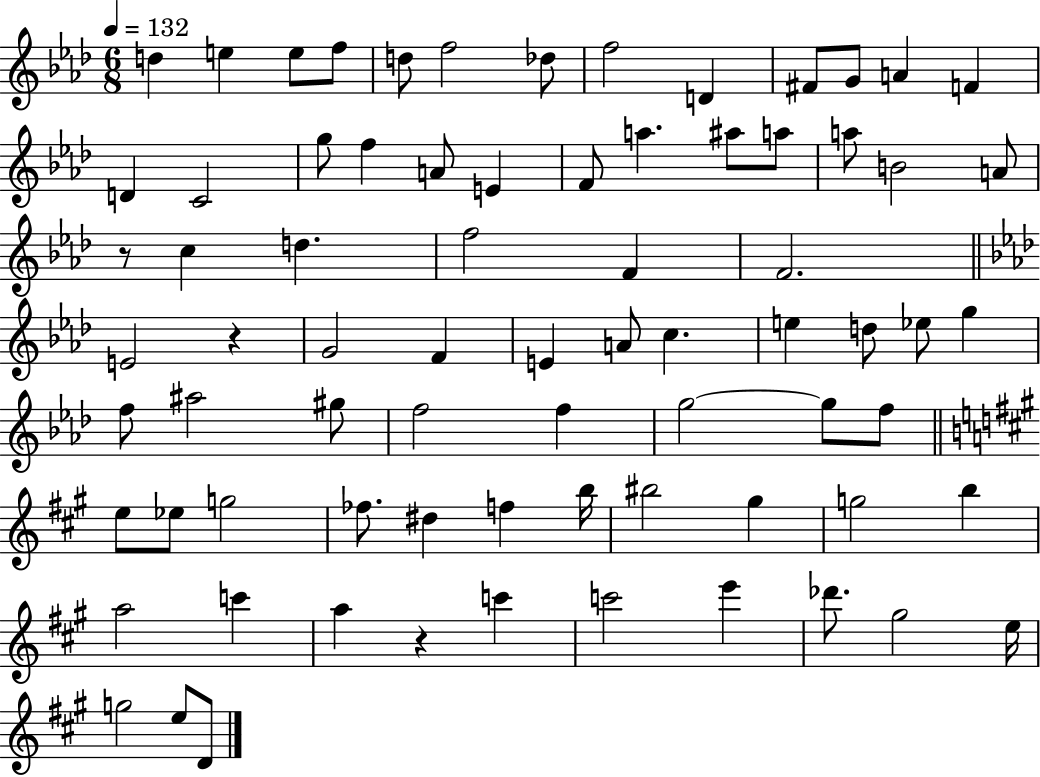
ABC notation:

X:1
T:
M:6/8
L:1/8
Q:1/4=132
K:Ab
=d2 =e2 =e f | =d f4 _d | f4 =D2 | ^F G =A2 =F2 |
=D2 C4 | g f2 =A =E2 | F =a3 ^a =a | =a =B4 =A |
z c2 =d3 | f4 F2 | F6 ||
K:Fm
=E4 z2 | G4 F2 | =E2 =A c3 | =e2 =d _e g2 |
f ^a4 ^g | f4 f2 | g4- g f ||
K:A
e _e =g4 | _f3/2 ^d2 =f2 b/2 | ^b4 g2 | =g4 b2 |
a4 =c'2 | a2 z2 =c'2 | =c'4 e'2 | _d'3/2 g4 e/2 |
=g4 e D |]